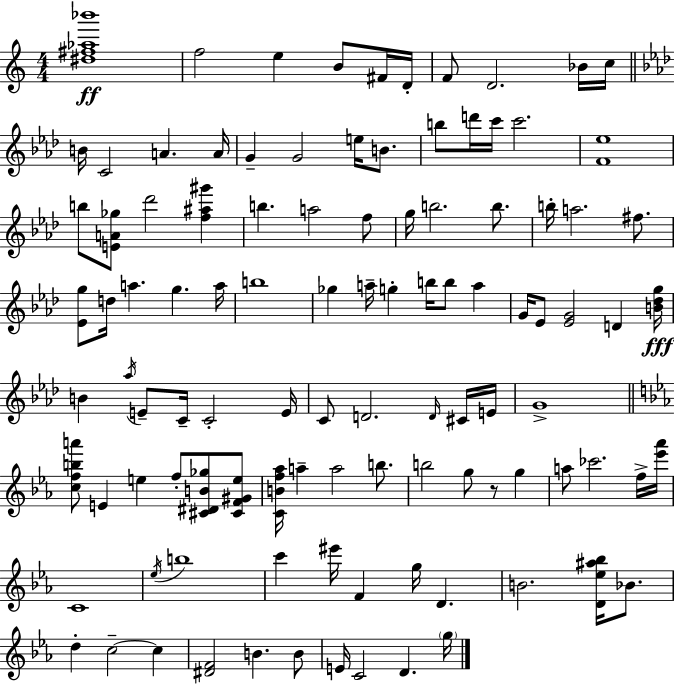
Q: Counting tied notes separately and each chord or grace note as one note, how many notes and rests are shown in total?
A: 104